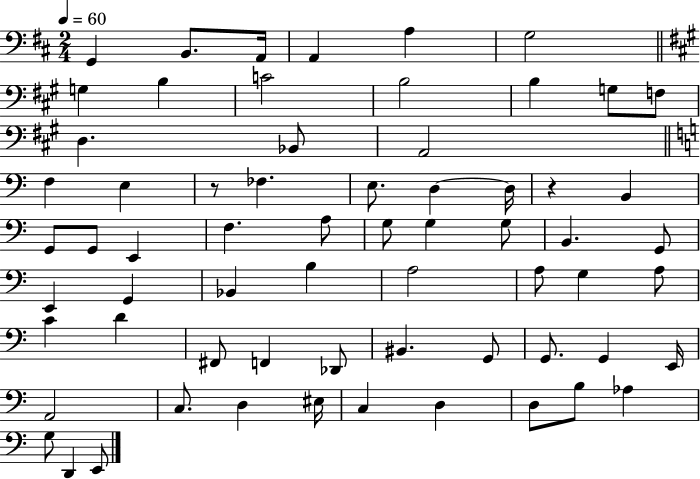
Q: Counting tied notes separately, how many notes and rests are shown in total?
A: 65